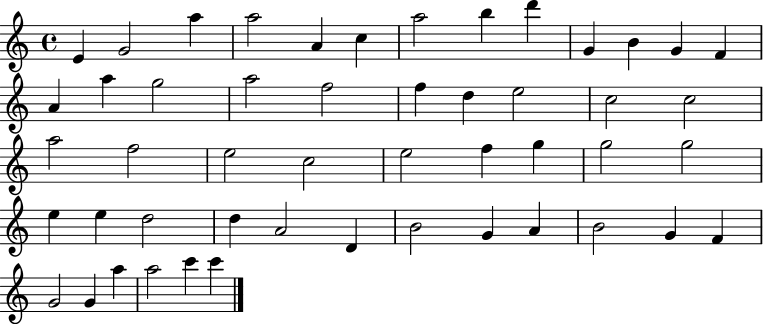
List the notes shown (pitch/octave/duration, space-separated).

E4/q G4/h A5/q A5/h A4/q C5/q A5/h B5/q D6/q G4/q B4/q G4/q F4/q A4/q A5/q G5/h A5/h F5/h F5/q D5/q E5/h C5/h C5/h A5/h F5/h E5/h C5/h E5/h F5/q G5/q G5/h G5/h E5/q E5/q D5/h D5/q A4/h D4/q B4/h G4/q A4/q B4/h G4/q F4/q G4/h G4/q A5/q A5/h C6/q C6/q